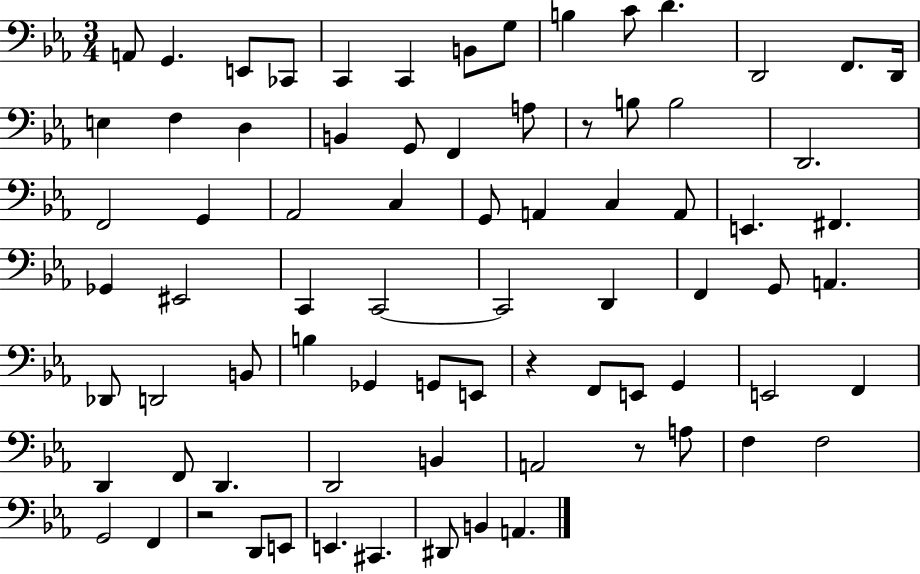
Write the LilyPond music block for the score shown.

{
  \clef bass
  \numericTimeSignature
  \time 3/4
  \key ees \major
  a,8 g,4. e,8 ces,8 | c,4 c,4 b,8 g8 | b4 c'8 d'4. | d,2 f,8. d,16 | \break e4 f4 d4 | b,4 g,8 f,4 a8 | r8 b8 b2 | d,2. | \break f,2 g,4 | aes,2 c4 | g,8 a,4 c4 a,8 | e,4. fis,4. | \break ges,4 eis,2 | c,4 c,2~ | c,2 d,4 | f,4 g,8 a,4. | \break des,8 d,2 b,8 | b4 ges,4 g,8 e,8 | r4 f,8 e,8 g,4 | e,2 f,4 | \break d,4 f,8 d,4. | d,2 b,4 | a,2 r8 a8 | f4 f2 | \break g,2 f,4 | r2 d,8 e,8 | e,4. cis,4. | dis,8 b,4 a,4. | \break \bar "|."
}